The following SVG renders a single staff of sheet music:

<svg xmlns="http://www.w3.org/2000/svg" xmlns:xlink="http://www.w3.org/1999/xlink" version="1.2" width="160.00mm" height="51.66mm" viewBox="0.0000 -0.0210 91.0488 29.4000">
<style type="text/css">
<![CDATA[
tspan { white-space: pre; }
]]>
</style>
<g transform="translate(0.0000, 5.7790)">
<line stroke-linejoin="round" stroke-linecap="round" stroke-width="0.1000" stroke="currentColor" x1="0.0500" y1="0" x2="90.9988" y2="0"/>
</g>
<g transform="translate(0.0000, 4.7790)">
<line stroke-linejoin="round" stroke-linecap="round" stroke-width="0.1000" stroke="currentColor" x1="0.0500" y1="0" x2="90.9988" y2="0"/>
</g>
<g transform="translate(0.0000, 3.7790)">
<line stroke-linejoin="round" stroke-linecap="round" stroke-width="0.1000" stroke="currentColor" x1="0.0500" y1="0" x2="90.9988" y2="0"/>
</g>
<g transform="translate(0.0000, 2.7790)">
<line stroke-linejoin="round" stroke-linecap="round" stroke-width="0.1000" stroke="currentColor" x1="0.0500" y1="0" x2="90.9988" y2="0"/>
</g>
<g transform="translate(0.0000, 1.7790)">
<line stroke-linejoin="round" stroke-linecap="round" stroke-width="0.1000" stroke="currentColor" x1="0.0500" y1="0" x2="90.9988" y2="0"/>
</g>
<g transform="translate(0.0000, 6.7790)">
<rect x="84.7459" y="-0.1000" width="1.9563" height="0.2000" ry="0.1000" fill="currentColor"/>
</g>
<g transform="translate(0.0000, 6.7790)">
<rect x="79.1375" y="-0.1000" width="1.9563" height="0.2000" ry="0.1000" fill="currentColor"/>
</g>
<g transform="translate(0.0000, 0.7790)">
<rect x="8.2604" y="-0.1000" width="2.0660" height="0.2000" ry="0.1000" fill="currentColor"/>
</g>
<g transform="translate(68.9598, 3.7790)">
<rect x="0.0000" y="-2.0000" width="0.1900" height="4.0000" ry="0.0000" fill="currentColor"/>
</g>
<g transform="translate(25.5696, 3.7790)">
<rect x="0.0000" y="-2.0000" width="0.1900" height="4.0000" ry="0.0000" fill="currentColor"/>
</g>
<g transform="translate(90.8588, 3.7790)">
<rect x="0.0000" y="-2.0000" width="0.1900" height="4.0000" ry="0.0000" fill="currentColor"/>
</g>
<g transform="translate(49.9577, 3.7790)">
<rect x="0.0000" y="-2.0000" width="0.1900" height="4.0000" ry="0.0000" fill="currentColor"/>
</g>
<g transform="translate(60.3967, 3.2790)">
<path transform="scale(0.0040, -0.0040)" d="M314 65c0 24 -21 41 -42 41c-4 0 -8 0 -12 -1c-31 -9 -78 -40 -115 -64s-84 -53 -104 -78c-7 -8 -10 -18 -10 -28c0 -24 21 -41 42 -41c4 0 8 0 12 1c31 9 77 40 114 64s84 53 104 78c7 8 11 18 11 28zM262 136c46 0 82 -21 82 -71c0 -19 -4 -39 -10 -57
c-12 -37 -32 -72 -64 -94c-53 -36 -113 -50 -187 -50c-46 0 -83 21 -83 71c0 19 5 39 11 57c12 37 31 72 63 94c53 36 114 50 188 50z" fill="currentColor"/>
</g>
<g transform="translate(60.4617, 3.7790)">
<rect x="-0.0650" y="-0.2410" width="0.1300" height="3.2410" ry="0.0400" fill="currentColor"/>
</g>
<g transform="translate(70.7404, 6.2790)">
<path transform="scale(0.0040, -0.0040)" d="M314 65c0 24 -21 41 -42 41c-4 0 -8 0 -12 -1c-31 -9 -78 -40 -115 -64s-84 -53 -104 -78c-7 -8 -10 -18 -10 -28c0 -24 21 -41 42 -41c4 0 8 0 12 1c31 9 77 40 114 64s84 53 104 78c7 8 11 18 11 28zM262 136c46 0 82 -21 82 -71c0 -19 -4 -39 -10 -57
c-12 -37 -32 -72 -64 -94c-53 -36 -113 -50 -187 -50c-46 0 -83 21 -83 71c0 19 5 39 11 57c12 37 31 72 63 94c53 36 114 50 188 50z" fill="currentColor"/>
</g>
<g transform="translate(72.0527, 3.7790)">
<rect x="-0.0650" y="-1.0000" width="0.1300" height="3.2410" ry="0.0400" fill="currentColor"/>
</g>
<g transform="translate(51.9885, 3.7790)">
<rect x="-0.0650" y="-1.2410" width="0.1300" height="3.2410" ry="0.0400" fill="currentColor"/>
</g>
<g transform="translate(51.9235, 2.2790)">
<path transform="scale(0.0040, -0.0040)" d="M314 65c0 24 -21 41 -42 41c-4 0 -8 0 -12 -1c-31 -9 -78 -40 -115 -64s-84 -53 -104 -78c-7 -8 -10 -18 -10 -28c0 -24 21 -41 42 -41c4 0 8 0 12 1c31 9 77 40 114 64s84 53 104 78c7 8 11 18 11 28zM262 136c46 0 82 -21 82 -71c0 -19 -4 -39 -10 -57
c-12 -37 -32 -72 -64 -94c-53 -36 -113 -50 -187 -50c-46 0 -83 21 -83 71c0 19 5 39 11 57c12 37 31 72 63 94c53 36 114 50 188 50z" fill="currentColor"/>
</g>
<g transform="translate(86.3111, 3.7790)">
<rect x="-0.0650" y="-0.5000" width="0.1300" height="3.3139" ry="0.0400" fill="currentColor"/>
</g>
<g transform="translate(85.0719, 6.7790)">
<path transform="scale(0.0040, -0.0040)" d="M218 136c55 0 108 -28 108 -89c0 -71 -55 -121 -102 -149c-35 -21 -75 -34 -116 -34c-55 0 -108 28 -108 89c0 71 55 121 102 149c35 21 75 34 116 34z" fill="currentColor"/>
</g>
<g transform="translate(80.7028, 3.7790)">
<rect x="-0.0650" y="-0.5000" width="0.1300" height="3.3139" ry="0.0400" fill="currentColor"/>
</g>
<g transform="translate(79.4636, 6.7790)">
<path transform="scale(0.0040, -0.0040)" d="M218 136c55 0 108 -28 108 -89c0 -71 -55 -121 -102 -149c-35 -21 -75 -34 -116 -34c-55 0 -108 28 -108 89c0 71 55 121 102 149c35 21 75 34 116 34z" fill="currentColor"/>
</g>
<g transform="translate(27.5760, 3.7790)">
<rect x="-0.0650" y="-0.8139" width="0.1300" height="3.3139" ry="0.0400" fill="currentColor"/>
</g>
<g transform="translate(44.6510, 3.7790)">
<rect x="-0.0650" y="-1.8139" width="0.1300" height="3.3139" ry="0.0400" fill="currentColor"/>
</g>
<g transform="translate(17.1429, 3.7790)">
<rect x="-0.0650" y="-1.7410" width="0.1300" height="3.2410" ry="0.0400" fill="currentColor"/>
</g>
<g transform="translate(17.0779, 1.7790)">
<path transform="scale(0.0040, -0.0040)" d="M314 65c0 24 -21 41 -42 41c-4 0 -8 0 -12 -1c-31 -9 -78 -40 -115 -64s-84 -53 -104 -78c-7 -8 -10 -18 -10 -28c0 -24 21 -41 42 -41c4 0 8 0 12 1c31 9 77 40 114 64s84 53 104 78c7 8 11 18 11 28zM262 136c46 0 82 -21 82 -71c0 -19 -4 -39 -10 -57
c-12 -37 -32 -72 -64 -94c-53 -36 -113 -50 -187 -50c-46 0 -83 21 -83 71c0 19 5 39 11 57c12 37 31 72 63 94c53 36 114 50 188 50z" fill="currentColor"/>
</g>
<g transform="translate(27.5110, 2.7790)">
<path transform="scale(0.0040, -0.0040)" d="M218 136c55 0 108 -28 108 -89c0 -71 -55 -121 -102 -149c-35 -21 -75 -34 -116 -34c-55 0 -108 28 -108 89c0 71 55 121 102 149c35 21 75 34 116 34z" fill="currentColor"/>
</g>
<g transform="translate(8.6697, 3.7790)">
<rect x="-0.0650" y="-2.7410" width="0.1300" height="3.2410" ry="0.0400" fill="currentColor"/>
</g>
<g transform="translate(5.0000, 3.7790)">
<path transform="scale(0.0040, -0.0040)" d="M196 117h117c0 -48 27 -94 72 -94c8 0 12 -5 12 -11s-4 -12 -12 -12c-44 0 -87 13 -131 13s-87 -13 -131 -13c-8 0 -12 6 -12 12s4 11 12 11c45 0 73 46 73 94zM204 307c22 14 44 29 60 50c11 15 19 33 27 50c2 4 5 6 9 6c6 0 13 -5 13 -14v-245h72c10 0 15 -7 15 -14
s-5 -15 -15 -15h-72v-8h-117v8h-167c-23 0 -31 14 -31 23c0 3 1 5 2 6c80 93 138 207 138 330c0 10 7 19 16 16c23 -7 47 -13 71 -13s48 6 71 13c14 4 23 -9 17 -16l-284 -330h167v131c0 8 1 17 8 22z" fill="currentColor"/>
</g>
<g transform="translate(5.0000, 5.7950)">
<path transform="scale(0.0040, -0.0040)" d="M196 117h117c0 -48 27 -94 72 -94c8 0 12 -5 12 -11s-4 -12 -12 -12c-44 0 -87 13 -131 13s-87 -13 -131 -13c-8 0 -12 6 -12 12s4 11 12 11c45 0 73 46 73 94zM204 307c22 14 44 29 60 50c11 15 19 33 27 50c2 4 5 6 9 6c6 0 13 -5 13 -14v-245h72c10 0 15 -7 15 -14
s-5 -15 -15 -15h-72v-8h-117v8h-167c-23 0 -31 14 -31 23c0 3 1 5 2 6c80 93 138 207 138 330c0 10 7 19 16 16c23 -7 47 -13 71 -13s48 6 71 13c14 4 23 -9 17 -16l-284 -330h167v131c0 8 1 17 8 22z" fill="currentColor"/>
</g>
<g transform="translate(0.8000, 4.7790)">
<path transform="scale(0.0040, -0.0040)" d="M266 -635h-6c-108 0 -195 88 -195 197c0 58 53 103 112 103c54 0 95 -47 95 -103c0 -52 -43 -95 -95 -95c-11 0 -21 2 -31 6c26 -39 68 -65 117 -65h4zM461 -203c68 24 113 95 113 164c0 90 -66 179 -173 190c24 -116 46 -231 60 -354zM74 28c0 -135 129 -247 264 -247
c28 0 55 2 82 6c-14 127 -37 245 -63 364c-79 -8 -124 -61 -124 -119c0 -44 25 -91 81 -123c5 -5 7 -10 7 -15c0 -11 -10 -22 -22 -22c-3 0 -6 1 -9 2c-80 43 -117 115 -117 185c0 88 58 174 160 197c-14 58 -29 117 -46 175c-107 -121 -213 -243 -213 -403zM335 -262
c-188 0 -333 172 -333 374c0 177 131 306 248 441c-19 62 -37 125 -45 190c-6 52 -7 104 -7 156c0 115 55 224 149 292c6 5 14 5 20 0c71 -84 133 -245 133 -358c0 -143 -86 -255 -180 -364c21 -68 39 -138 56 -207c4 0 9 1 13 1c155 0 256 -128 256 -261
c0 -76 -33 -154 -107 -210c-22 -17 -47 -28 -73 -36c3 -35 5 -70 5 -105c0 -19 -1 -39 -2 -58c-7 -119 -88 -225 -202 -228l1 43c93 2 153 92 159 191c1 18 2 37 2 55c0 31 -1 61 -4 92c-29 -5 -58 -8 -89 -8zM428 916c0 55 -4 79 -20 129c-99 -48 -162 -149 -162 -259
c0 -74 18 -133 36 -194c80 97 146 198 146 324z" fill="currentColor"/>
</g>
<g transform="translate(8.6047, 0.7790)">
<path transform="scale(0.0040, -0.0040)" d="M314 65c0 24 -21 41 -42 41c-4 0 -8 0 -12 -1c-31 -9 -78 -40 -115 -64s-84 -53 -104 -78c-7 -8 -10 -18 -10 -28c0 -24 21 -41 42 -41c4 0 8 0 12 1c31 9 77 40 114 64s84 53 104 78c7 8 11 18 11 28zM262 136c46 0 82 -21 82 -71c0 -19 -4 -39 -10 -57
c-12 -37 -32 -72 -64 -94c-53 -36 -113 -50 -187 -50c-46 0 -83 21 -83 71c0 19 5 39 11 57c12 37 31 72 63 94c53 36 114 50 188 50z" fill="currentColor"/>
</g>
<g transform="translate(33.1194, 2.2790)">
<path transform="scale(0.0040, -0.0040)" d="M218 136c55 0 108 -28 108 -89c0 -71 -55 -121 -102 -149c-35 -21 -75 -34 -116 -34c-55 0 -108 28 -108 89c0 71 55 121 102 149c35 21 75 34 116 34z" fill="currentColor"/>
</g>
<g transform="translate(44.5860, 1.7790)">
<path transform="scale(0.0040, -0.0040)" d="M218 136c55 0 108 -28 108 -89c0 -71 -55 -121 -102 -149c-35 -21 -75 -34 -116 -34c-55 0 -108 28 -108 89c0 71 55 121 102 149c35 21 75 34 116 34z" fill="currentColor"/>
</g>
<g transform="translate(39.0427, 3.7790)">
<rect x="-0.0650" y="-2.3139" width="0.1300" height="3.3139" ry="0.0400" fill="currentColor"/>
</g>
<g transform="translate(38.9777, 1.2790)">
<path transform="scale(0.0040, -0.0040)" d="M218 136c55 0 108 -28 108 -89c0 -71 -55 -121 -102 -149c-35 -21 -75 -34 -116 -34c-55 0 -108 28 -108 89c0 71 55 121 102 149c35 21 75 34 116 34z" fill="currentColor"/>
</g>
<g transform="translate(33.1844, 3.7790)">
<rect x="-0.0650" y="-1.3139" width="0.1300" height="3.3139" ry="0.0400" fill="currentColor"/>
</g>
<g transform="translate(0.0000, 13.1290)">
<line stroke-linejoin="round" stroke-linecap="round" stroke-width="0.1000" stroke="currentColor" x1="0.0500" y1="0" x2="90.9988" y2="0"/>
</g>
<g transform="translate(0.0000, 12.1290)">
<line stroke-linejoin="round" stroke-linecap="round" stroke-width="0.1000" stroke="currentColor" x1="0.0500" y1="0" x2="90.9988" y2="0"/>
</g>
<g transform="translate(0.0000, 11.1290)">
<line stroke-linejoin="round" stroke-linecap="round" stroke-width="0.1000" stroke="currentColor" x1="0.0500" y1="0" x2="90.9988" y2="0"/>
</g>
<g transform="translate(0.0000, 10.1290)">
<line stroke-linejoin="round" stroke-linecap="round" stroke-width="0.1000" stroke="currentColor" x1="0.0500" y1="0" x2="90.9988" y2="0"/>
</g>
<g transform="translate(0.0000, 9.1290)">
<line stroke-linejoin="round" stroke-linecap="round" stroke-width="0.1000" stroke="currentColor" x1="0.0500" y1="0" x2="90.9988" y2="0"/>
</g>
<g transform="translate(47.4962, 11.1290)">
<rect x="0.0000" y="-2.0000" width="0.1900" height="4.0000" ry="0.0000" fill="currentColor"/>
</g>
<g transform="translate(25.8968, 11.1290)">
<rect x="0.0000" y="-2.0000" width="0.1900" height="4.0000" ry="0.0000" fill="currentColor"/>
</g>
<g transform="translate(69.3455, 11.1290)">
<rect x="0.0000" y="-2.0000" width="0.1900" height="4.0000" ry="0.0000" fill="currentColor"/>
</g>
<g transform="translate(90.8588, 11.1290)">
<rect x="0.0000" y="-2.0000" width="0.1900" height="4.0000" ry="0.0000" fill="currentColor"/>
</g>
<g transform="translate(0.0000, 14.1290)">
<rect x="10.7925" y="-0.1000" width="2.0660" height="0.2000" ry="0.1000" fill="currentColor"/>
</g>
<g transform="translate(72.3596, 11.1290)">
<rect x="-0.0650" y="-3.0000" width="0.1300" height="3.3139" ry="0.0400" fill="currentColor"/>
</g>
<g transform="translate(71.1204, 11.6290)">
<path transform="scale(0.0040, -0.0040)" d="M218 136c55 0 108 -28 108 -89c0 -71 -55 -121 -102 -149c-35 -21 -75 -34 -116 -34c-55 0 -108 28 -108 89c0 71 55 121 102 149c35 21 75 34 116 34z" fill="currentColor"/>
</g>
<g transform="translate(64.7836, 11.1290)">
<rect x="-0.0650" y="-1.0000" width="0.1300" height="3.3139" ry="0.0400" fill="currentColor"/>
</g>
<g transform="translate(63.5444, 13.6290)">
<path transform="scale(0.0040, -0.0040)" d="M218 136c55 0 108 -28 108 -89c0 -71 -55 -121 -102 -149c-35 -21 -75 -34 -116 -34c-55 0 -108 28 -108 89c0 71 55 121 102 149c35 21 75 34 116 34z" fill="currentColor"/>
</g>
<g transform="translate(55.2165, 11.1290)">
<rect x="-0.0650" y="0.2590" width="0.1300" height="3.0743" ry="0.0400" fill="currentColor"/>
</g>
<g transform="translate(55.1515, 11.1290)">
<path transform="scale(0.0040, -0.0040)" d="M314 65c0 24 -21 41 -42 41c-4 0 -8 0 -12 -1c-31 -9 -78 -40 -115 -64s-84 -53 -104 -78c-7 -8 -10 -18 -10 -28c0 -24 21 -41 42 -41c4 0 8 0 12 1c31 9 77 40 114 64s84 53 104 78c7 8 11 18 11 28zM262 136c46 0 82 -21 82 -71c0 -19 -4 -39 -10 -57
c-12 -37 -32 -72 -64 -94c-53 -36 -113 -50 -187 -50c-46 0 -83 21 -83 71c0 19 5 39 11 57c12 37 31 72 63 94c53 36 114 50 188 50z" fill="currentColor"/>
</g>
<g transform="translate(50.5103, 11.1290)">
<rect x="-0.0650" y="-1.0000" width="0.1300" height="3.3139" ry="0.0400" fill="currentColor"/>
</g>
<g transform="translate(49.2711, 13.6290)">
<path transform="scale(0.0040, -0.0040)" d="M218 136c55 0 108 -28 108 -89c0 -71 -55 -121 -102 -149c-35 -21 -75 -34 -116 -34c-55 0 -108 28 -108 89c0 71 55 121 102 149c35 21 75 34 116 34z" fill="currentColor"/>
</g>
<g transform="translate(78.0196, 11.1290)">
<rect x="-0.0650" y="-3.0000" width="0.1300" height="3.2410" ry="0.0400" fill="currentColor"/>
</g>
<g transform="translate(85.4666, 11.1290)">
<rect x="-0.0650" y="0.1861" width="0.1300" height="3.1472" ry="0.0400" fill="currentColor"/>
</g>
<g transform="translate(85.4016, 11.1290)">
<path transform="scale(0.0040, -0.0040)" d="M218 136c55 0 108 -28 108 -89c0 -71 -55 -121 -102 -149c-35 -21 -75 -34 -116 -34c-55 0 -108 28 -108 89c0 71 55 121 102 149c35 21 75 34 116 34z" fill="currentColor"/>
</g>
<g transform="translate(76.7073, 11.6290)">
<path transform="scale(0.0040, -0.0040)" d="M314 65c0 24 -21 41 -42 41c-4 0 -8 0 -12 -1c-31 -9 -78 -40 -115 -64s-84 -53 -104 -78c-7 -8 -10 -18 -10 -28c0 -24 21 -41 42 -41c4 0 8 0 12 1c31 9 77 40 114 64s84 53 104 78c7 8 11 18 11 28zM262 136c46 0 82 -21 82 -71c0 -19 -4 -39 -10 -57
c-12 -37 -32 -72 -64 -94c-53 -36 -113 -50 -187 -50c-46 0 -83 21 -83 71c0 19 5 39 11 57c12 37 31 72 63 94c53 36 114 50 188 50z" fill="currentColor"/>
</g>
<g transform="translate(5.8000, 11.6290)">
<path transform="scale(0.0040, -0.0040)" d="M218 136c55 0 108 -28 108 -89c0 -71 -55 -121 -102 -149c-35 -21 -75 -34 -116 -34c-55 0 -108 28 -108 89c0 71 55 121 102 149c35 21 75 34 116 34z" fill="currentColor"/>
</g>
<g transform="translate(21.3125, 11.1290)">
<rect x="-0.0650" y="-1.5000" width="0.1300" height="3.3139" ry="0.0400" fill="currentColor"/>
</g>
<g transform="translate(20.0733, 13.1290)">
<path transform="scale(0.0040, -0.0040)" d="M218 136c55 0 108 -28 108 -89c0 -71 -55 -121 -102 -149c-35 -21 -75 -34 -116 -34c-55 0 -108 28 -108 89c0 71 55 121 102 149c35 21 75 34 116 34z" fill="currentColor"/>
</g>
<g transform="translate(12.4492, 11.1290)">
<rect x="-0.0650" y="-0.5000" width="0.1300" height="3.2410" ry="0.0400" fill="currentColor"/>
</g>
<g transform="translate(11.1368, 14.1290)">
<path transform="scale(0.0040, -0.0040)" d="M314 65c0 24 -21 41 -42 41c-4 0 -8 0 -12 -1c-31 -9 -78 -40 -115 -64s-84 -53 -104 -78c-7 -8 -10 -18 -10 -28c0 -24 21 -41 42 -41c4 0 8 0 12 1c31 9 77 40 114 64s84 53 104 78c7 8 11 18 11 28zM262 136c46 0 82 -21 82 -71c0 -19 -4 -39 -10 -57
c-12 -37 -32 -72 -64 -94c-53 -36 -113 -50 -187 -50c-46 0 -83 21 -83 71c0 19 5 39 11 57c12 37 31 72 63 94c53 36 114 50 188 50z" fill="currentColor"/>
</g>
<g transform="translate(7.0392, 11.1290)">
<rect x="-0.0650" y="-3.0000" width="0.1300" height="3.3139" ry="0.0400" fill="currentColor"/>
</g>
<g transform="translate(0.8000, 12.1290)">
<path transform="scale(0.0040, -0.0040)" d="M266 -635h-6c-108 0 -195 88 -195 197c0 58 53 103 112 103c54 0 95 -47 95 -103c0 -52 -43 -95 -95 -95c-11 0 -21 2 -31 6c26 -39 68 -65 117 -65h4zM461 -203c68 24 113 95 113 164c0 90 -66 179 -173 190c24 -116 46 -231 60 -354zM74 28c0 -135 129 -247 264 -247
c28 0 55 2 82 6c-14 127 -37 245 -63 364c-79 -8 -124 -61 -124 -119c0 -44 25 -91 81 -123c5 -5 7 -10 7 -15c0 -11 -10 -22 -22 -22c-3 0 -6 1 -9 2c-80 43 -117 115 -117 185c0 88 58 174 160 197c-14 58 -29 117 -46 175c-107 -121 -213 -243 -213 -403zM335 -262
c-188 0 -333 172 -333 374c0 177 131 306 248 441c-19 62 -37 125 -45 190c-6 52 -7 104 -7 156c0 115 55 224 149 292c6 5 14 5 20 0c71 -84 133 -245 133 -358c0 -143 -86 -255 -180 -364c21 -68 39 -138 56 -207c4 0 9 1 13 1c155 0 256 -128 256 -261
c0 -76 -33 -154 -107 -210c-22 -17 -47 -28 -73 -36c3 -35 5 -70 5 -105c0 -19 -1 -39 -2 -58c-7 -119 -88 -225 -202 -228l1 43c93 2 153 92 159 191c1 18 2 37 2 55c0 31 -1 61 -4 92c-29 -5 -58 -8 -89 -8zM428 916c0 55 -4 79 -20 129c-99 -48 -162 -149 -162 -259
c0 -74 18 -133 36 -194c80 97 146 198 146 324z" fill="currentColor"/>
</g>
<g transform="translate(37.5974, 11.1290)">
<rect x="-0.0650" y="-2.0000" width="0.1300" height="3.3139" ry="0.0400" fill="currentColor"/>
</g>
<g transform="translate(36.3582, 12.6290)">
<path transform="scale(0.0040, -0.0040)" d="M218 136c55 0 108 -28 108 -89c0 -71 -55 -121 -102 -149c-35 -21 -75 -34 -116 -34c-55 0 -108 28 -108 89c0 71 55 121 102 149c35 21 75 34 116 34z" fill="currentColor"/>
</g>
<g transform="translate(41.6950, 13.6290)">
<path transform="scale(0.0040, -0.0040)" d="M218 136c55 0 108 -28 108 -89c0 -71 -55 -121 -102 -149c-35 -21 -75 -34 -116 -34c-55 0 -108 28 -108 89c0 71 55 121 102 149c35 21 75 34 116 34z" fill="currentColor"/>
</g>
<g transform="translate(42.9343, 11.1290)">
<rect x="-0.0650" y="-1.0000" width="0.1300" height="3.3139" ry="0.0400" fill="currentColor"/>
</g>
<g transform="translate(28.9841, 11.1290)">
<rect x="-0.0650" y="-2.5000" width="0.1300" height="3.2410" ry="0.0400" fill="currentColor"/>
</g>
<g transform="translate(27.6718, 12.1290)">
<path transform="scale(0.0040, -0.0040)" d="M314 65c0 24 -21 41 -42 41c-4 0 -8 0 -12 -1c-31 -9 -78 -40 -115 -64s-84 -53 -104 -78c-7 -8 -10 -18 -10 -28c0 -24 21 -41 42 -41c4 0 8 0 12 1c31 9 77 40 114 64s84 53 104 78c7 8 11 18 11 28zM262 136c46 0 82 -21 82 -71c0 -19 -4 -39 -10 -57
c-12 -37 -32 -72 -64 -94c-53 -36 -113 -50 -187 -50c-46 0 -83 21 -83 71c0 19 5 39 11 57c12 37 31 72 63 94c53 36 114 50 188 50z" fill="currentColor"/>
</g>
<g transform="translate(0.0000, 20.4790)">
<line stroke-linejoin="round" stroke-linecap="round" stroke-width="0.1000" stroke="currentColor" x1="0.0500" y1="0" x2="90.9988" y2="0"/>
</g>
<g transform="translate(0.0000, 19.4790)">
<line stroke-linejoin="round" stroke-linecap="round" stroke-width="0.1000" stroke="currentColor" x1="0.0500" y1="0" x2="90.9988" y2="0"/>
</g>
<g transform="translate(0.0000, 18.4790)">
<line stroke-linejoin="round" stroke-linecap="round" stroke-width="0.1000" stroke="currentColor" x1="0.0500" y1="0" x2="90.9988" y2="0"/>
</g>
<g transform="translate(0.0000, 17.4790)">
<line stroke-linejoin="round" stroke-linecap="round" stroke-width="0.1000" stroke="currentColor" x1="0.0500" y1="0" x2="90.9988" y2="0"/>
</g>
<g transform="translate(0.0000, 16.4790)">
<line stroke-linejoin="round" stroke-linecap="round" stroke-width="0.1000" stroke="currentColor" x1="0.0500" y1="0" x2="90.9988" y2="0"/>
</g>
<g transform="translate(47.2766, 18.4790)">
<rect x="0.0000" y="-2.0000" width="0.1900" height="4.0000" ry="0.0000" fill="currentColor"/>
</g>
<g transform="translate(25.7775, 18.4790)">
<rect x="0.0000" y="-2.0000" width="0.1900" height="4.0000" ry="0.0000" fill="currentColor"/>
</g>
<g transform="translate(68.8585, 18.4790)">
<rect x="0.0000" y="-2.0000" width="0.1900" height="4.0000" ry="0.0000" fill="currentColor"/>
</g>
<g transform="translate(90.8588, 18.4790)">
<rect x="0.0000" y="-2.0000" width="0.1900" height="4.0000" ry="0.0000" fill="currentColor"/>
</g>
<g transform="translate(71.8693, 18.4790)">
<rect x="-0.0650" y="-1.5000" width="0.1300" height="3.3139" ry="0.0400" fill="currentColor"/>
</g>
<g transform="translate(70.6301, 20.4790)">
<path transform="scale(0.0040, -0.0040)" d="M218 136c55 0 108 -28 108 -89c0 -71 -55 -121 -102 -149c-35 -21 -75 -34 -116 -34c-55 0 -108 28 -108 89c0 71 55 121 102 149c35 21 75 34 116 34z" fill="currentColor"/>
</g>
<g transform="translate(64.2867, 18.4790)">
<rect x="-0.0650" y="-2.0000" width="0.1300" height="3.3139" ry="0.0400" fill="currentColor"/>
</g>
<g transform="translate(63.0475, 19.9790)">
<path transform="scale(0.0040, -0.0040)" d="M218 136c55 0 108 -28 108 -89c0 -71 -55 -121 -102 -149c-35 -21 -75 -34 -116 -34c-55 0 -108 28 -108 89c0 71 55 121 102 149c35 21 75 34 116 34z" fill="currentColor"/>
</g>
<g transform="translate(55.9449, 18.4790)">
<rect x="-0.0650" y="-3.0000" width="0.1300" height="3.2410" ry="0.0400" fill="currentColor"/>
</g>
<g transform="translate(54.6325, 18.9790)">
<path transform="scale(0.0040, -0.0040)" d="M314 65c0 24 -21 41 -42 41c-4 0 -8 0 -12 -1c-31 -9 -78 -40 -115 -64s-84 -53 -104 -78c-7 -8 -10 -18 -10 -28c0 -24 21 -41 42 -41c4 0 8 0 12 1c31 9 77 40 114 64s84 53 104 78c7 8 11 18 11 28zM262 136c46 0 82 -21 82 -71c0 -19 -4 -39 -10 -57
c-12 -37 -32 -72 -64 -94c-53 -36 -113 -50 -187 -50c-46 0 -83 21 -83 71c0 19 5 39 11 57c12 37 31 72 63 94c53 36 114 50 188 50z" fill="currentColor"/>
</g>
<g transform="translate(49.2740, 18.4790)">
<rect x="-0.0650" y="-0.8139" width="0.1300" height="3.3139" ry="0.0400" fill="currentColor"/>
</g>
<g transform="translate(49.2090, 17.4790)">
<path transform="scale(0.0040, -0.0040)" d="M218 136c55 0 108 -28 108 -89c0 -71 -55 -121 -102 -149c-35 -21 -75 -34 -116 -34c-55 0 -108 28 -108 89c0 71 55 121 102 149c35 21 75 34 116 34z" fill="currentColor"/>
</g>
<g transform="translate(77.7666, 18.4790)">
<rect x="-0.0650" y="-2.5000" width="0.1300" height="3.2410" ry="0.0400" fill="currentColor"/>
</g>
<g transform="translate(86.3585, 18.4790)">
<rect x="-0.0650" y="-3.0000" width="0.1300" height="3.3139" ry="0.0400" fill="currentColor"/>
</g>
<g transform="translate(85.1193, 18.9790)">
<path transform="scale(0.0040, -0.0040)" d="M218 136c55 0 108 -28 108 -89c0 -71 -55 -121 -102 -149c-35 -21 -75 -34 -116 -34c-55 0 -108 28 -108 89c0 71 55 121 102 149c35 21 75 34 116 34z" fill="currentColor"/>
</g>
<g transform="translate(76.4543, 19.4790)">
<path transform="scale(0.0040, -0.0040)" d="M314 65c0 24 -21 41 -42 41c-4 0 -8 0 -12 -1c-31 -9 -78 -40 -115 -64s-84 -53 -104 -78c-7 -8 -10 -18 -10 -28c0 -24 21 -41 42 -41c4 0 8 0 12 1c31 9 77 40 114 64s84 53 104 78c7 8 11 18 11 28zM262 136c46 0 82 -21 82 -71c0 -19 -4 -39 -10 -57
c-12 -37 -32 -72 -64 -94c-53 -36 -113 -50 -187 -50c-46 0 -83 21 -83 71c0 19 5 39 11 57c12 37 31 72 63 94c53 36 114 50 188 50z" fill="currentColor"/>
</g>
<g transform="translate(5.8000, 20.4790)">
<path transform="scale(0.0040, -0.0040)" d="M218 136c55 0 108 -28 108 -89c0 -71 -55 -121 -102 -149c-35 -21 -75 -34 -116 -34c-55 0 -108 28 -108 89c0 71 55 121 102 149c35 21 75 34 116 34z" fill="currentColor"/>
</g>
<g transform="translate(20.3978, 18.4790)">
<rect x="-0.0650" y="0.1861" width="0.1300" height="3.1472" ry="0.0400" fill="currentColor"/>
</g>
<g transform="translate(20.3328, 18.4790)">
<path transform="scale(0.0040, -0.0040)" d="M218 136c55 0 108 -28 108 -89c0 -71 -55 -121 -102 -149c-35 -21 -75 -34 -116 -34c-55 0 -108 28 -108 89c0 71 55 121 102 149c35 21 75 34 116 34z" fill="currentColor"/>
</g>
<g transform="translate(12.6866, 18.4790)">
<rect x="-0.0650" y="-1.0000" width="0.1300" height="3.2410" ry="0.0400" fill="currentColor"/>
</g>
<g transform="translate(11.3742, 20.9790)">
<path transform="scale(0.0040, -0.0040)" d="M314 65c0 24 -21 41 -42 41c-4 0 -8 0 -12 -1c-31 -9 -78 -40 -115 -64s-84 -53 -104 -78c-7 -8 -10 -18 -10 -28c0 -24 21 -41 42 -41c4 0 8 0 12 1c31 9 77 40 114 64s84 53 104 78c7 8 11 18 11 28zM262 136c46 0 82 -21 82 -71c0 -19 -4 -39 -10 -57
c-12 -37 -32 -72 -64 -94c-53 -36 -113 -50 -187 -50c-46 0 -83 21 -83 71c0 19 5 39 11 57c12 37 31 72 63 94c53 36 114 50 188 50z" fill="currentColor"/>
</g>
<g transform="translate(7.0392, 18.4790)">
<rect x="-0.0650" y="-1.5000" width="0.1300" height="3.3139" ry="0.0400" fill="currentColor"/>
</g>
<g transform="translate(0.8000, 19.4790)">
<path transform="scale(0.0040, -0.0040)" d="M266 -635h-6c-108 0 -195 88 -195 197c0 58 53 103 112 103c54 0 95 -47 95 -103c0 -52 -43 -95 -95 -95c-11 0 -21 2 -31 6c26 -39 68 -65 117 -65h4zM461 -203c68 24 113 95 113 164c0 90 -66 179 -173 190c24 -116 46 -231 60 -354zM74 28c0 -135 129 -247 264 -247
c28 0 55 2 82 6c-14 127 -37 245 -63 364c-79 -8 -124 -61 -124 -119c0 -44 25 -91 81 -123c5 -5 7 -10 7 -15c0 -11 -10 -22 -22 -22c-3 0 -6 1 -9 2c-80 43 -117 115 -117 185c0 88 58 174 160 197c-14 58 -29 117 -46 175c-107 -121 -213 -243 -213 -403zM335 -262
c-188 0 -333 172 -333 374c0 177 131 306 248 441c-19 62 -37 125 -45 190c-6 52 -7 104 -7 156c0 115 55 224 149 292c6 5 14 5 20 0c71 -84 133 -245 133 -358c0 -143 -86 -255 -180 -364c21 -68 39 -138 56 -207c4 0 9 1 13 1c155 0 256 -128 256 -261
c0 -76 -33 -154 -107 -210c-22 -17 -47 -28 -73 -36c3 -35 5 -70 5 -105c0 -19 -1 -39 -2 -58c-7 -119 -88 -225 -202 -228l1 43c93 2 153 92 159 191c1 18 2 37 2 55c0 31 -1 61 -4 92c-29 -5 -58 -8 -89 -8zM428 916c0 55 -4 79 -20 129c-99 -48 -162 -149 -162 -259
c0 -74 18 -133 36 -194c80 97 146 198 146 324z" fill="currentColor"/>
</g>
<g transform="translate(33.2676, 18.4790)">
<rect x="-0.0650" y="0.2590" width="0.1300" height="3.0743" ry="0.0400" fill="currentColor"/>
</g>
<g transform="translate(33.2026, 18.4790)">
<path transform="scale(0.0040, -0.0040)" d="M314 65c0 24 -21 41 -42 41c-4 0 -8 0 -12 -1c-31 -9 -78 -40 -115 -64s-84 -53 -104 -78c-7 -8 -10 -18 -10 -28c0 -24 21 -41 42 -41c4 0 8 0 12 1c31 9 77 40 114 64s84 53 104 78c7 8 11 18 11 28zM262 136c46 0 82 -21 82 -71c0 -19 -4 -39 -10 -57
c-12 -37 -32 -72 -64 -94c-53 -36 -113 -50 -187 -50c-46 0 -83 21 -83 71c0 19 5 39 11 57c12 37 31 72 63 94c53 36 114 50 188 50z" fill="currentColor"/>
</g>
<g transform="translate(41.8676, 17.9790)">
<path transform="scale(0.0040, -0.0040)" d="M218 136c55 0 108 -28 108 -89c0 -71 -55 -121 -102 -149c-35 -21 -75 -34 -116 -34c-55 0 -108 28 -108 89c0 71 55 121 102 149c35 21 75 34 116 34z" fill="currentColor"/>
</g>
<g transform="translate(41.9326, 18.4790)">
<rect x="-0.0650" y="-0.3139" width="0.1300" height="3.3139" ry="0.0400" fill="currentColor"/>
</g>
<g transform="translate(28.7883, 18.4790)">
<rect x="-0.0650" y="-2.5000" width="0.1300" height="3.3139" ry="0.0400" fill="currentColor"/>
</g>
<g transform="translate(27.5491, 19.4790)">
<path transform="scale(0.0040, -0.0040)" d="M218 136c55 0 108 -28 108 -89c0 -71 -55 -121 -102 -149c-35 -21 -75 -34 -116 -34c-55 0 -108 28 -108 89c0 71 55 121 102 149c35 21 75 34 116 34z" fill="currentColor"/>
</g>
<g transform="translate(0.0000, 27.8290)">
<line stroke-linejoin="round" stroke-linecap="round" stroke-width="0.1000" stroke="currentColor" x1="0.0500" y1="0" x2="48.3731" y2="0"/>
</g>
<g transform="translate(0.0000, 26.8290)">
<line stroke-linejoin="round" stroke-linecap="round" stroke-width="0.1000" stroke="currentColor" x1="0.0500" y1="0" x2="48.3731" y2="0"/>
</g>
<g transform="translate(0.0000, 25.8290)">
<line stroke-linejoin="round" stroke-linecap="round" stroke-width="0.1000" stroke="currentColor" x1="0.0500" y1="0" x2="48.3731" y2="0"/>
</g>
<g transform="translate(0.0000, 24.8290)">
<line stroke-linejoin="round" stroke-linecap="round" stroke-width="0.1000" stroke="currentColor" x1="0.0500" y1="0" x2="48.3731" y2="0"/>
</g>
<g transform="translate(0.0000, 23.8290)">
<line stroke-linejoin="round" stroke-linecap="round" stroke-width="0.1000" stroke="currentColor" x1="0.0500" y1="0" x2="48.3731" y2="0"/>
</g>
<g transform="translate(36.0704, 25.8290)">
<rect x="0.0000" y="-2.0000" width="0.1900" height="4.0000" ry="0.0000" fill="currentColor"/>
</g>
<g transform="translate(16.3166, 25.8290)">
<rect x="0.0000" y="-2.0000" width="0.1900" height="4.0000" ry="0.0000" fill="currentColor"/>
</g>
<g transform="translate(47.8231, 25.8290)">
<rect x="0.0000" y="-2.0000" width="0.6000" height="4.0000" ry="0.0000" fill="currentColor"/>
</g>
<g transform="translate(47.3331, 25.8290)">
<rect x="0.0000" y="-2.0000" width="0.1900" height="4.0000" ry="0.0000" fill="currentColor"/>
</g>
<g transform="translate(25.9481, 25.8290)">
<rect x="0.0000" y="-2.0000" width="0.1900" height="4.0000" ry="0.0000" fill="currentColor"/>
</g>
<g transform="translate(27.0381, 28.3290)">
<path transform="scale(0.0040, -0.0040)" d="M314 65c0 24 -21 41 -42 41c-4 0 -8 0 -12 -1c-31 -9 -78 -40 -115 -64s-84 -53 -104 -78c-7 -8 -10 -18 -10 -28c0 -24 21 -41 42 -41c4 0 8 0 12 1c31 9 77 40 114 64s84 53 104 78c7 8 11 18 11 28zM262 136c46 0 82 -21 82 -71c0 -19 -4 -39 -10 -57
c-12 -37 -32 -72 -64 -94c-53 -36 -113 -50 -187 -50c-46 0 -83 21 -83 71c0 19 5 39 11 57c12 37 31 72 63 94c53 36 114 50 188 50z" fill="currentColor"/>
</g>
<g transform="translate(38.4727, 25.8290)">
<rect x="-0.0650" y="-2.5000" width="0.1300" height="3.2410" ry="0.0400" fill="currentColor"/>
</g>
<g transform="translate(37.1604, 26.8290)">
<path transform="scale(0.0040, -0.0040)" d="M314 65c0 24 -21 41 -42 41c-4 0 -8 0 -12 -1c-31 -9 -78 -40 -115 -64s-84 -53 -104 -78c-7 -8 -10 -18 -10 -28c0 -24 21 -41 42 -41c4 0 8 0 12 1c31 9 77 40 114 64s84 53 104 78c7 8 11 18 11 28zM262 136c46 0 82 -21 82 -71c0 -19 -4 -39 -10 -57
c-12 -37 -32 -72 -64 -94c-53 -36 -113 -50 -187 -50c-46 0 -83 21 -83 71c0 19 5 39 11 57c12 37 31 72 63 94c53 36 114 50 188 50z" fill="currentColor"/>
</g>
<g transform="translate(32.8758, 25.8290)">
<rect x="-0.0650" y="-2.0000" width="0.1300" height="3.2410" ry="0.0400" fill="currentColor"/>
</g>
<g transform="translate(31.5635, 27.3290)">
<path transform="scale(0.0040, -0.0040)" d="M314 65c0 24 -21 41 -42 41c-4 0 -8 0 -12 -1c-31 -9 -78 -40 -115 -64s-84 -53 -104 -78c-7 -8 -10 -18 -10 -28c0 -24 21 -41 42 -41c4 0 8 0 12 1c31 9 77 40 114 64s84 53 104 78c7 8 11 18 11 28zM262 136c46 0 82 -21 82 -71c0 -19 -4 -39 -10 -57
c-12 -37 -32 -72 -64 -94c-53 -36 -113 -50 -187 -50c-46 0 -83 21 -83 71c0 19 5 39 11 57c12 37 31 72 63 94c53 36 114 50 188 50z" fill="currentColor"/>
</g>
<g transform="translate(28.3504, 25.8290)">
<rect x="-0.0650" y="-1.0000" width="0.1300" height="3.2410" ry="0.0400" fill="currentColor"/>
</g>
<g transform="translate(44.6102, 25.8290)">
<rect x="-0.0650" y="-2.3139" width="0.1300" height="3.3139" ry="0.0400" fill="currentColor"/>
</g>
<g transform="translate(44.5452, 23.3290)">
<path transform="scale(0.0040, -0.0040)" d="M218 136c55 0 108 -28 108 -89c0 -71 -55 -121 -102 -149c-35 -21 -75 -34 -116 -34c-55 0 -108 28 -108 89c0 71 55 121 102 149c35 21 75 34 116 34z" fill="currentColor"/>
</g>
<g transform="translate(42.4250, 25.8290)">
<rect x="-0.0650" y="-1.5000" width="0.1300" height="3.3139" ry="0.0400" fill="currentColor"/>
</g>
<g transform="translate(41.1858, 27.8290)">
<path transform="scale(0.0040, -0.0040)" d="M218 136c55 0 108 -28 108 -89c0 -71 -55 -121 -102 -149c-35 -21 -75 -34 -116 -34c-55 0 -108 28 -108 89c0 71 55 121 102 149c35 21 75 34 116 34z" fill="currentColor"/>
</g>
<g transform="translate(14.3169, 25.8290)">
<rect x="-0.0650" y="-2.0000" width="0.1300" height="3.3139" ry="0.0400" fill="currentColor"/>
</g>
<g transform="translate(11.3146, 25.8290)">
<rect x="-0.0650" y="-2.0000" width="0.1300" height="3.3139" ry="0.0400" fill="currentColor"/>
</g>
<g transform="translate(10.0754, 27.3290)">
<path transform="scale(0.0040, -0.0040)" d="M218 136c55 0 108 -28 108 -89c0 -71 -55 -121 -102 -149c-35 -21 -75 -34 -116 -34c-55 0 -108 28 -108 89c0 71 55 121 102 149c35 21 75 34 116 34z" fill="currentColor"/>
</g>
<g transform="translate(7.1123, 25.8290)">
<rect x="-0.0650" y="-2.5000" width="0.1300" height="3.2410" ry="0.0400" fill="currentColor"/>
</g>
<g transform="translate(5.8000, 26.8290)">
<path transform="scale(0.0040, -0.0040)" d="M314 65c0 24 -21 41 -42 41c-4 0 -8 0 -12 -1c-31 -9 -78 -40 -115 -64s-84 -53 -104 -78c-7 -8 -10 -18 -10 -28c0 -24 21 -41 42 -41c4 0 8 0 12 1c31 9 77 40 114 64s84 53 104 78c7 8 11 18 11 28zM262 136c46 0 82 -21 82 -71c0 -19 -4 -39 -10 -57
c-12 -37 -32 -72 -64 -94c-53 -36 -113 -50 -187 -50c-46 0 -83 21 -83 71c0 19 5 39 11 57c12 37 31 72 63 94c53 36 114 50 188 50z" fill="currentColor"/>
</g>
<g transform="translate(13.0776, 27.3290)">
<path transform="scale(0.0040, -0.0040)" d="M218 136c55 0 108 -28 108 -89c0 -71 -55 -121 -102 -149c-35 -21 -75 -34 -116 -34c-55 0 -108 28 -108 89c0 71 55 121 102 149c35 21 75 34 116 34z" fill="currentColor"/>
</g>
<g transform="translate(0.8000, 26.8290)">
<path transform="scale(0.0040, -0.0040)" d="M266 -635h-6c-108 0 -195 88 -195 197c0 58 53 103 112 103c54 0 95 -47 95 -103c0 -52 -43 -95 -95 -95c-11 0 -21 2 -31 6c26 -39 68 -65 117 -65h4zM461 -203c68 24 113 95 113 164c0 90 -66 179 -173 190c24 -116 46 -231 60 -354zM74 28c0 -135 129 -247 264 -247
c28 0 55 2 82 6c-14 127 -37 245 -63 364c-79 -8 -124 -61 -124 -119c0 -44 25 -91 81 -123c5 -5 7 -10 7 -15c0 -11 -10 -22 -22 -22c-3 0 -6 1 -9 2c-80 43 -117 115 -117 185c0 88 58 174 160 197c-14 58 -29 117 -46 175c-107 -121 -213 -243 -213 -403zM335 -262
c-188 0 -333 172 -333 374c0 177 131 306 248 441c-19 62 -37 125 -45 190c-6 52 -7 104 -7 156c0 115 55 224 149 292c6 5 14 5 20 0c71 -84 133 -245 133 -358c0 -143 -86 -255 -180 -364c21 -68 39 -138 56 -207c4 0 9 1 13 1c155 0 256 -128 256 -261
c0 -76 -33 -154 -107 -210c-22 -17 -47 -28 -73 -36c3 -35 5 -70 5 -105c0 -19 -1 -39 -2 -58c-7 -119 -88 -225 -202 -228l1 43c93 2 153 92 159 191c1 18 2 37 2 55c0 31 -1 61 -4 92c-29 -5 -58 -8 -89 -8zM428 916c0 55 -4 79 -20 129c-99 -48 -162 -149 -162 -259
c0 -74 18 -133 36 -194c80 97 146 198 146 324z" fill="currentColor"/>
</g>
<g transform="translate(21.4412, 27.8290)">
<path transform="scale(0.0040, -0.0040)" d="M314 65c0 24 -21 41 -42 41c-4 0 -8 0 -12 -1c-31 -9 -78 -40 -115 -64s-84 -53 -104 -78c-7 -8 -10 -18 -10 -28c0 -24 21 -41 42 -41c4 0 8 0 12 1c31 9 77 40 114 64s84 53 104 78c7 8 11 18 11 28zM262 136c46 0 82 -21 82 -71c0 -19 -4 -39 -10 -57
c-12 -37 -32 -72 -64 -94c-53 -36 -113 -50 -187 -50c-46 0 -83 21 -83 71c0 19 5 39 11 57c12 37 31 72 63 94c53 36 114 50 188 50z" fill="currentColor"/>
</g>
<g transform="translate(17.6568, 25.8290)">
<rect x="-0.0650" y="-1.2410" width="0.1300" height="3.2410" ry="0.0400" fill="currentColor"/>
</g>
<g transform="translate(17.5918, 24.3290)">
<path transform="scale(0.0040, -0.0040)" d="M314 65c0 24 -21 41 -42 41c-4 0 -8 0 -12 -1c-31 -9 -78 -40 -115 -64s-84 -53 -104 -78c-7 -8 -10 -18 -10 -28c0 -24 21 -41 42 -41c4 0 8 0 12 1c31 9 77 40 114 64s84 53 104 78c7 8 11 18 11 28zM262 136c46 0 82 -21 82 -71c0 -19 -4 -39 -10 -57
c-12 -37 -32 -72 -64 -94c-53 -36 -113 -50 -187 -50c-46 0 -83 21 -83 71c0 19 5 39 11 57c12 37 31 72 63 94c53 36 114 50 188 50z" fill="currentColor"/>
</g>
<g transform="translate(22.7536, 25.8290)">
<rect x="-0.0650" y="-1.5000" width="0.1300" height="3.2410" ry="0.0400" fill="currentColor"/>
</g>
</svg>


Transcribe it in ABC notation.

X:1
T:
M:4/4
L:1/8
K:C
a4 f4 | d2 e2 g2 f2 | e4 c4 | D4 C2 C2 |
A2 C4 E2 | G4 F2 D2 | D2 B4 D2 | A2 A4 B2 |
E2 D4 B2 | G2 B4 c2 | d2 A4 F2 | E2 G4 A2 |
G4 F2 F2 | e4 E4 | D4 F4 | G4 E2 g2 |]